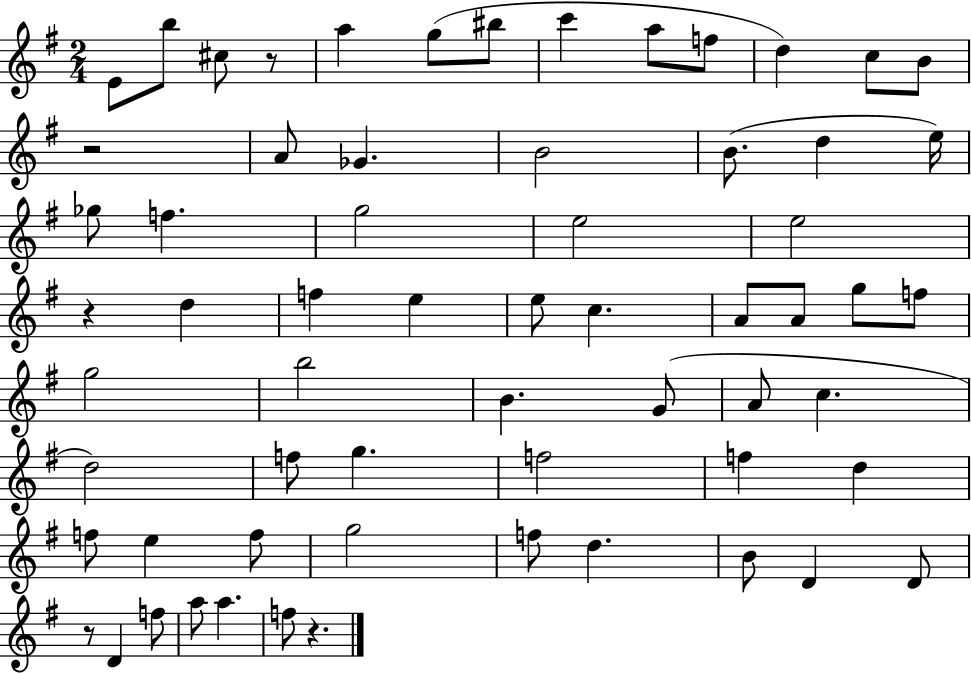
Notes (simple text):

E4/e B5/e C#5/e R/e A5/q G5/e B#5/e C6/q A5/e F5/e D5/q C5/e B4/e R/h A4/e Gb4/q. B4/h B4/e. D5/q E5/s Gb5/e F5/q. G5/h E5/h E5/h R/q D5/q F5/q E5/q E5/e C5/q. A4/e A4/e G5/e F5/e G5/h B5/h B4/q. G4/e A4/e C5/q. D5/h F5/e G5/q. F5/h F5/q D5/q F5/e E5/q F5/e G5/h F5/e D5/q. B4/e D4/q D4/e R/e D4/q F5/e A5/e A5/q. F5/e R/q.